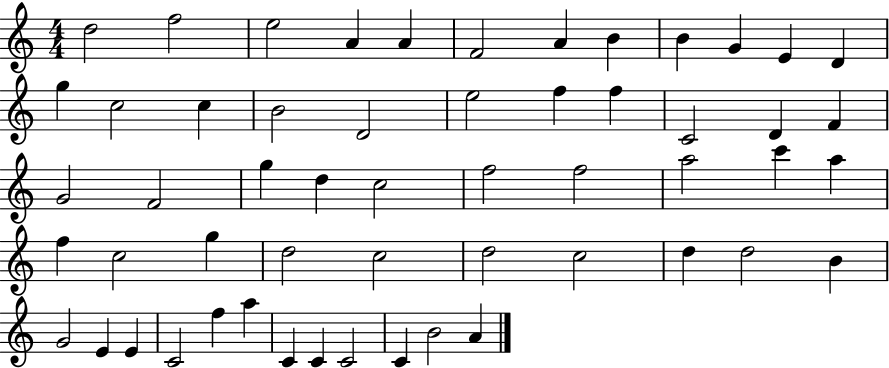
{
  \clef treble
  \numericTimeSignature
  \time 4/4
  \key c \major
  d''2 f''2 | e''2 a'4 a'4 | f'2 a'4 b'4 | b'4 g'4 e'4 d'4 | \break g''4 c''2 c''4 | b'2 d'2 | e''2 f''4 f''4 | c'2 d'4 f'4 | \break g'2 f'2 | g''4 d''4 c''2 | f''2 f''2 | a''2 c'''4 a''4 | \break f''4 c''2 g''4 | d''2 c''2 | d''2 c''2 | d''4 d''2 b'4 | \break g'2 e'4 e'4 | c'2 f''4 a''4 | c'4 c'4 c'2 | c'4 b'2 a'4 | \break \bar "|."
}